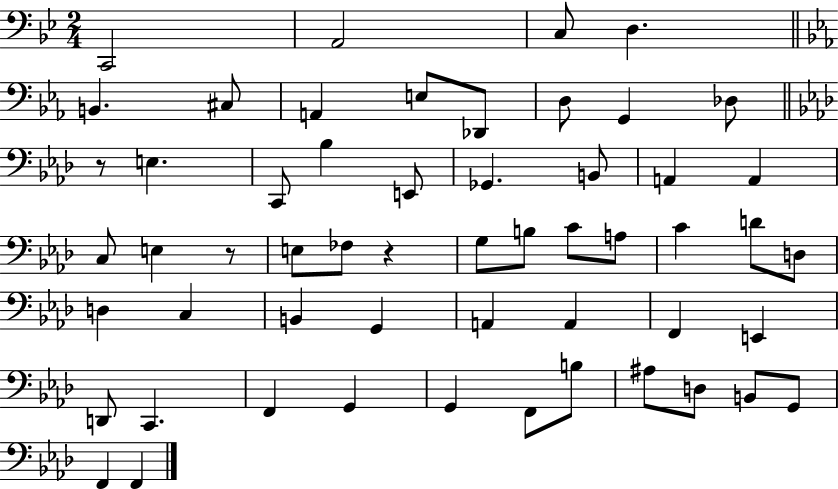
{
  \clef bass
  \numericTimeSignature
  \time 2/4
  \key bes \major
  c,2 | a,2 | c8 d4. | \bar "||" \break \key c \minor b,4. cis8 | a,4 e8 des,8 | d8 g,4 des8 | \bar "||" \break \key f \minor r8 e4. | c,8 bes4 e,8 | ges,4. b,8 | a,4 a,4 | \break c8 e4 r8 | e8 fes8 r4 | g8 b8 c'8 a8 | c'4 d'8 d8 | \break d4 c4 | b,4 g,4 | a,4 a,4 | f,4 e,4 | \break d,8 c,4. | f,4 g,4 | g,4 f,8 b8 | ais8 d8 b,8 g,8 | \break f,4 f,4 | \bar "|."
}